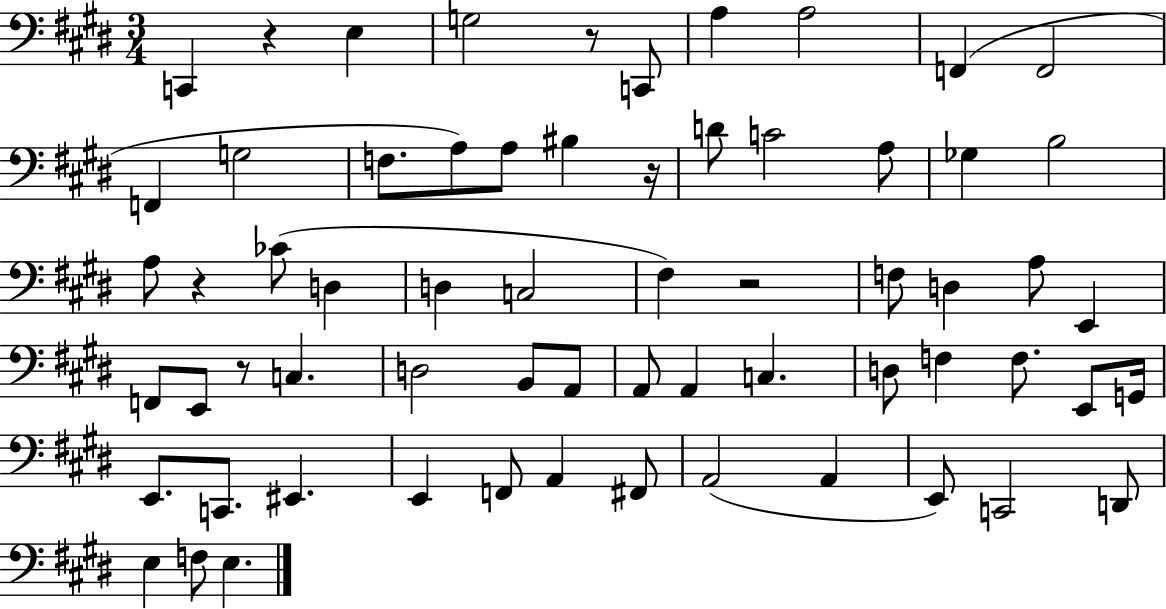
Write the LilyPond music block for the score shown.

{
  \clef bass
  \numericTimeSignature
  \time 3/4
  \key e \major
  c,4 r4 e4 | g2 r8 c,8 | a4 a2 | f,4( f,2 | \break f,4 g2 | f8. a8) a8 bis4 r16 | d'8 c'2 a8 | ges4 b2 | \break a8 r4 ces'8( d4 | d4 c2 | fis4) r2 | f8 d4 a8 e,4 | \break f,8 e,8 r8 c4. | d2 b,8 a,8 | a,8 a,4 c4. | d8 f4 f8. e,8 g,16 | \break e,8. c,8. eis,4. | e,4 f,8 a,4 fis,8 | a,2( a,4 | e,8) c,2 d,8 | \break e4 f8 e4. | \bar "|."
}